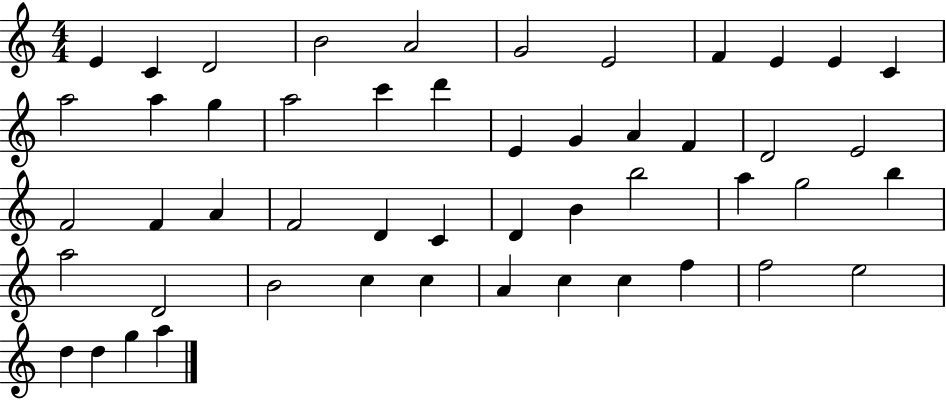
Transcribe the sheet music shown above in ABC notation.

X:1
T:
M:4/4
L:1/8
K:C
E2 C2 D4 | B4 A4 | G4 E4 | F2 E2 E2 C2 |
a4 a2 g2 | a4 c'2 d'2 | E2 G2 A2 F2 | D4 E4 |
F4 F2 A2 | F4 D2 C2 | D2 B2 b4 | a2 g4 b2 |
a4 D4 | B4 c2 c2 | A2 c2 c2 f2 | f4 e4 |
d2 d2 g2 a2 |]